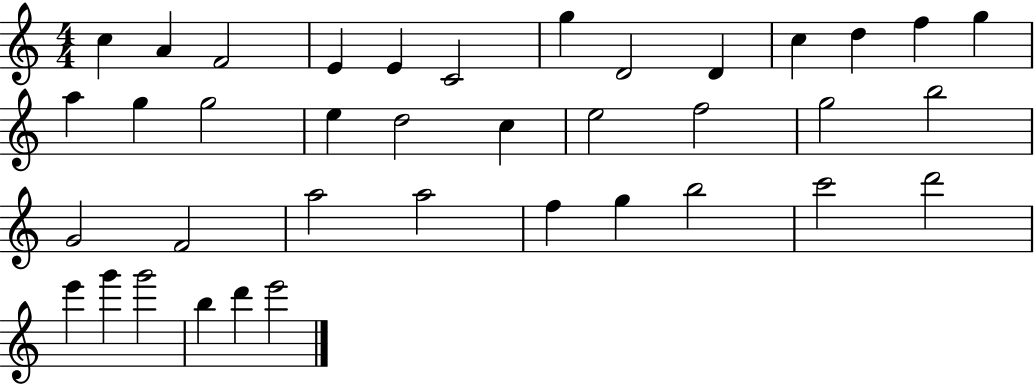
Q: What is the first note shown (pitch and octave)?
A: C5